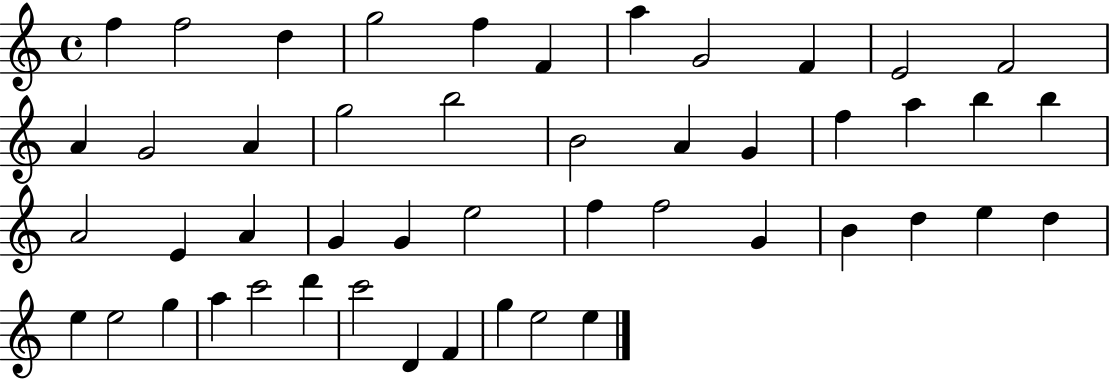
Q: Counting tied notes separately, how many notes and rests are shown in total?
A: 48